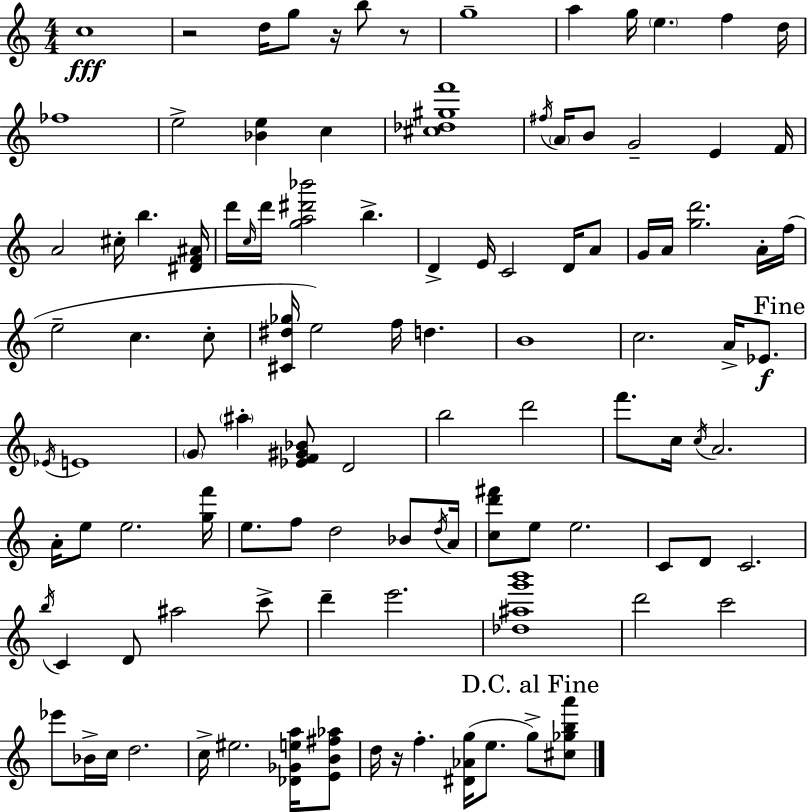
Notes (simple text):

C5/w R/h D5/s G5/e R/s B5/e R/e G5/w A5/q G5/s E5/q. F5/q D5/s Fb5/w E5/h [Bb4,E5]/q C5/q [C#5,Db5,G#5,F6]/w {F#5/s} A4/s B4/e G4/h E4/q F4/s A4/h C#5/s B5/q. [D#4,F4,A#4]/s D6/s {C5/s} D6/s [G5,A5,D#6,Bb6]/h B5/q. D4/q E4/s C4/h D4/s A4/e G4/s A4/s [G5,D6]/h. A4/s F5/s E5/h C5/q. C5/e [C#4,D#5,Gb5]/s E5/h F5/s D5/q. B4/w C5/h. A4/s Eb4/e. {Eb4/s} E4/w G4/e A#5/q [Eb4,F4,G#4,Bb4]/e D4/h B5/h D6/h F6/e. C5/s {C5/s} A4/h. A4/s E5/e E5/h. [G5,F6]/s E5/e. F5/e D5/h Bb4/e {D5/s} A4/s [C5,D6,F#6]/e E5/e E5/h. C4/e D4/e C4/h. {B5/s} C4/q D4/e A#5/h C6/e D6/q E6/h. [Db5,A#5,G6,B6]/w D6/h C6/h Eb6/e Bb4/s C5/s D5/h. C5/s E#5/h. [Db4,Gb4,E5,A5]/s [E4,B4,F#5,Ab5]/e D5/s R/s F5/q. [D#4,Ab4,G5]/s E5/e. G5/e [C#5,Gb5,B5,A6]/e